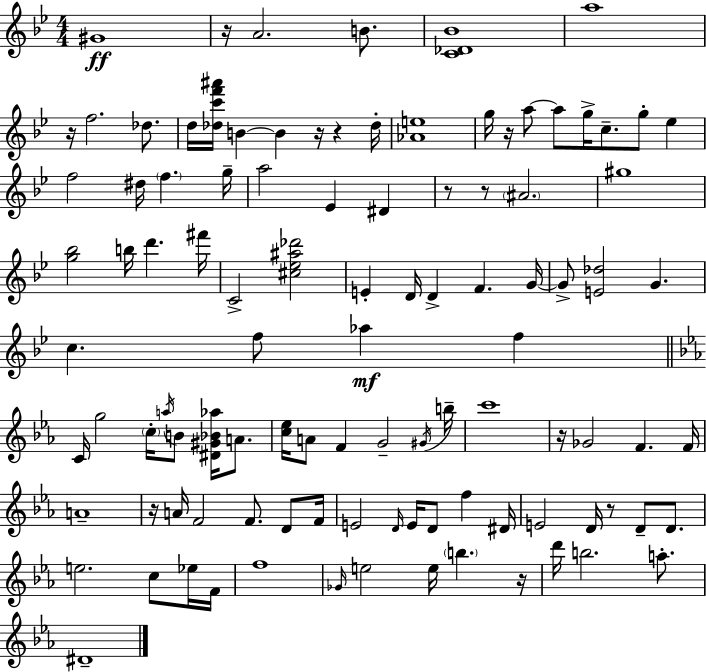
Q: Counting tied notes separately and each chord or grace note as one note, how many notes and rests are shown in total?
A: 104